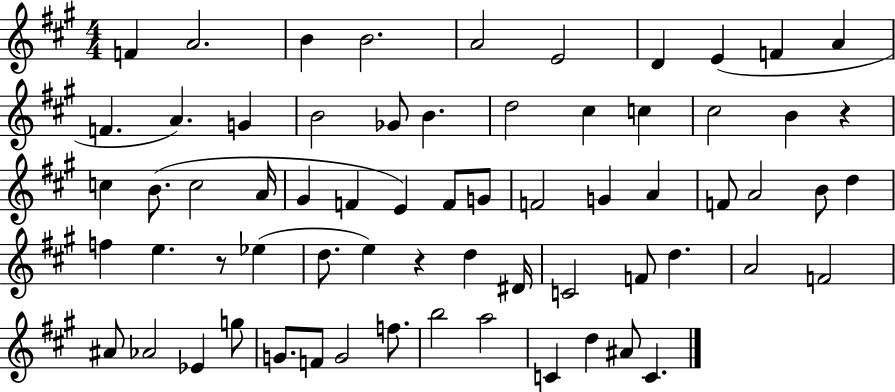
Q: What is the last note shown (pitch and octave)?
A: C4